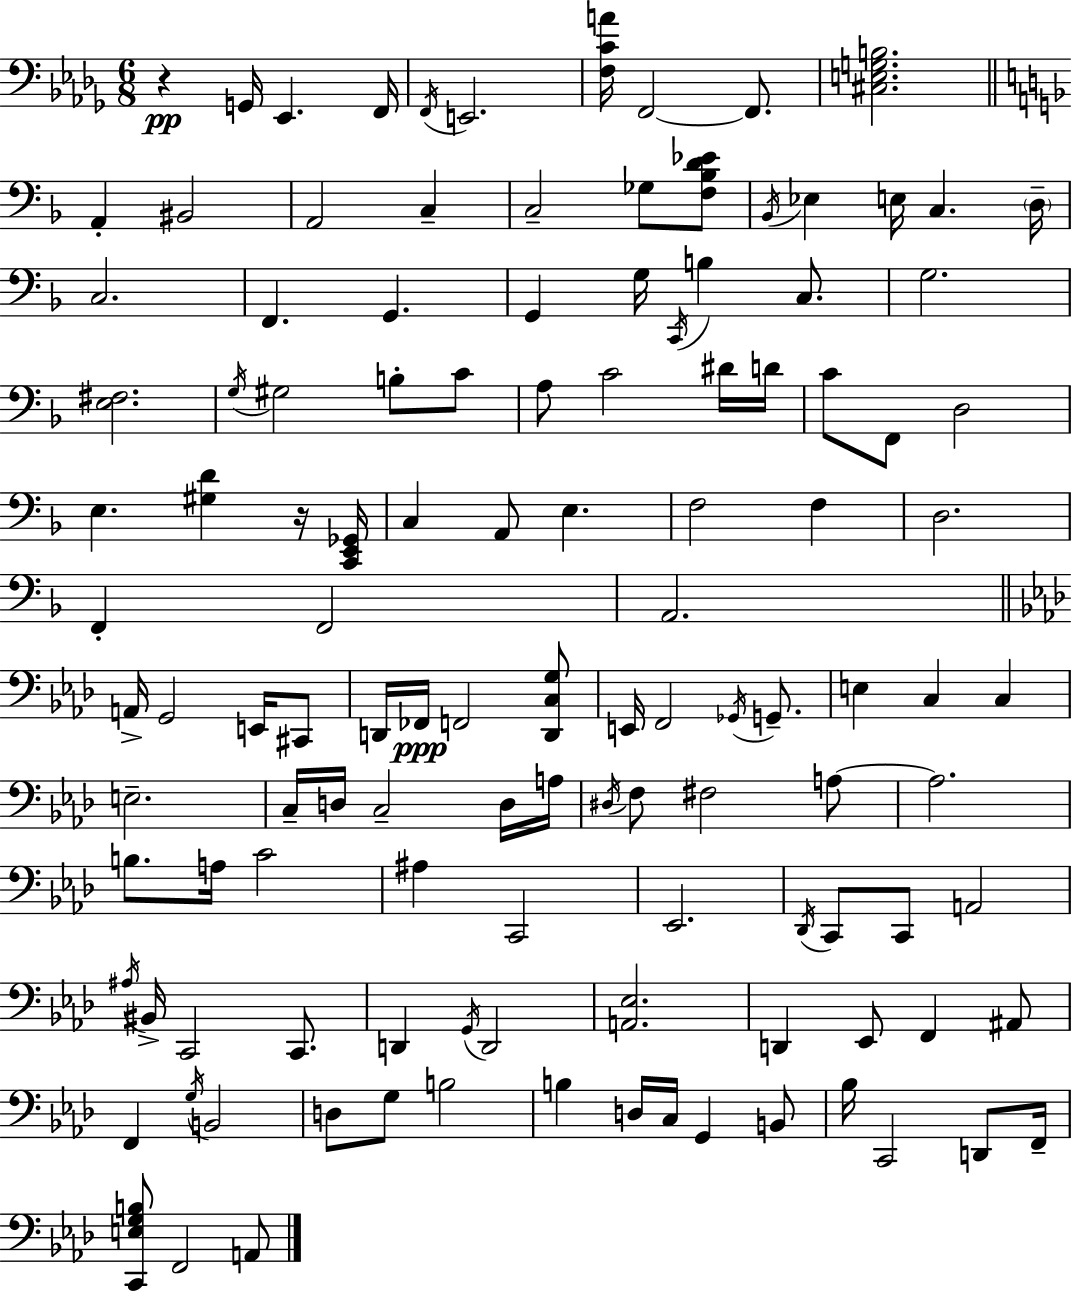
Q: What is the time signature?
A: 6/8